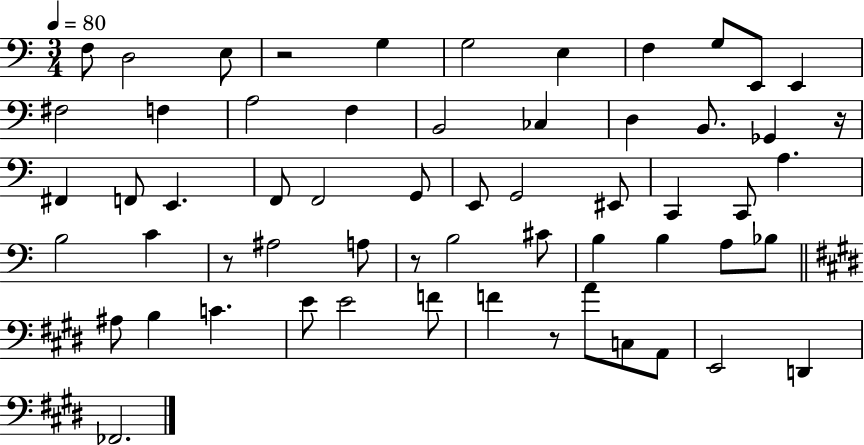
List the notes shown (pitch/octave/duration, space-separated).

F3/e D3/h E3/e R/h G3/q G3/h E3/q F3/q G3/e E2/e E2/q F#3/h F3/q A3/h F3/q B2/h Cb3/q D3/q B2/e. Gb2/q R/s F#2/q F2/e E2/q. F2/e F2/h G2/e E2/e G2/h E#2/e C2/q C2/e A3/q. B3/h C4/q R/e A#3/h A3/e R/e B3/h C#4/e B3/q B3/q A3/e Bb3/e A#3/e B3/q C4/q. E4/e E4/h F4/e F4/q R/e A4/e C3/e A2/e E2/h D2/q Fb2/h.